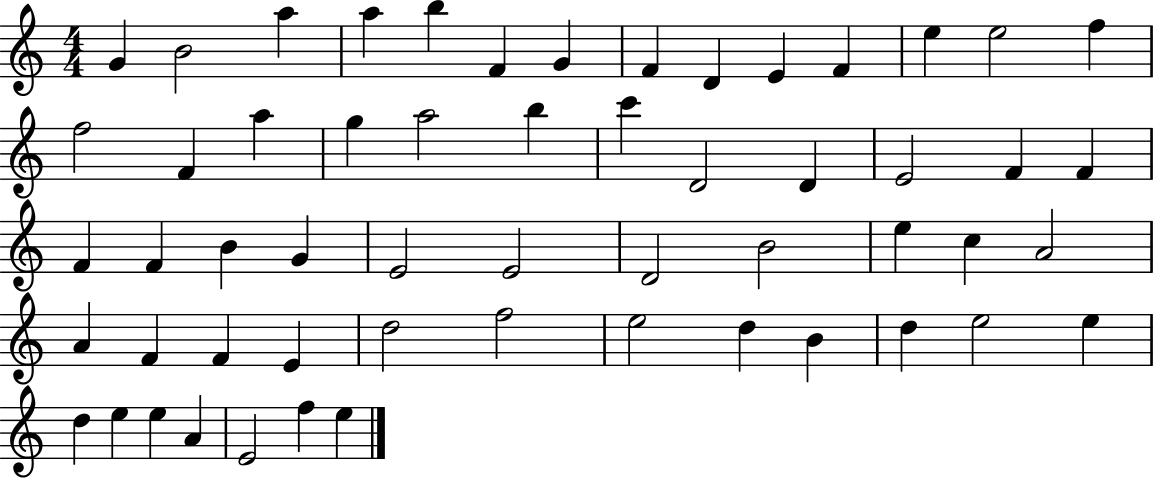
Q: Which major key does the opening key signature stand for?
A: C major